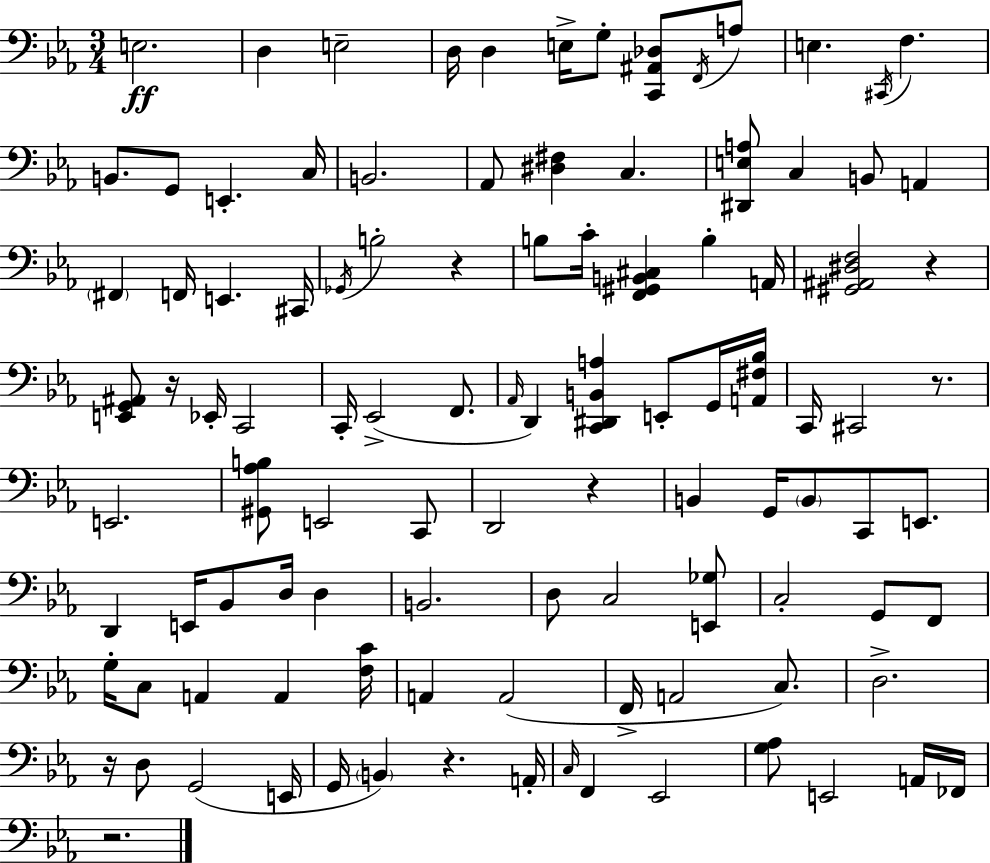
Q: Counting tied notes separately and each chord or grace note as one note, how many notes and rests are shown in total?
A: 105